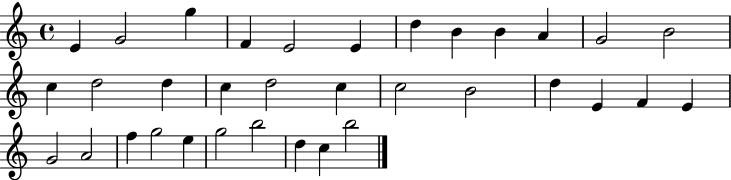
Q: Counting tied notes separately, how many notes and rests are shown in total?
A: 34